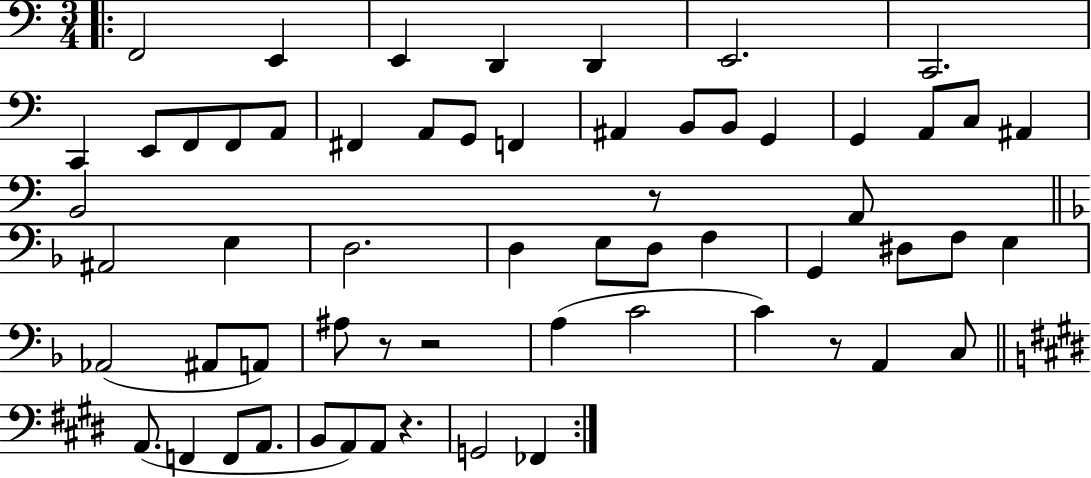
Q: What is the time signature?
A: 3/4